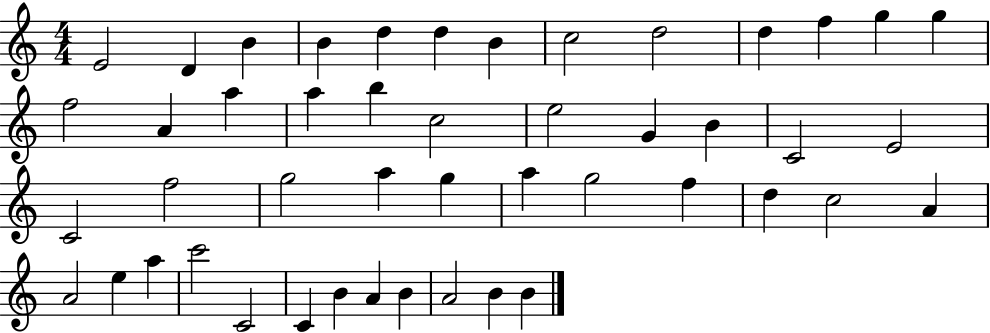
{
  \clef treble
  \numericTimeSignature
  \time 4/4
  \key c \major
  e'2 d'4 b'4 | b'4 d''4 d''4 b'4 | c''2 d''2 | d''4 f''4 g''4 g''4 | \break f''2 a'4 a''4 | a''4 b''4 c''2 | e''2 g'4 b'4 | c'2 e'2 | \break c'2 f''2 | g''2 a''4 g''4 | a''4 g''2 f''4 | d''4 c''2 a'4 | \break a'2 e''4 a''4 | c'''2 c'2 | c'4 b'4 a'4 b'4 | a'2 b'4 b'4 | \break \bar "|."
}